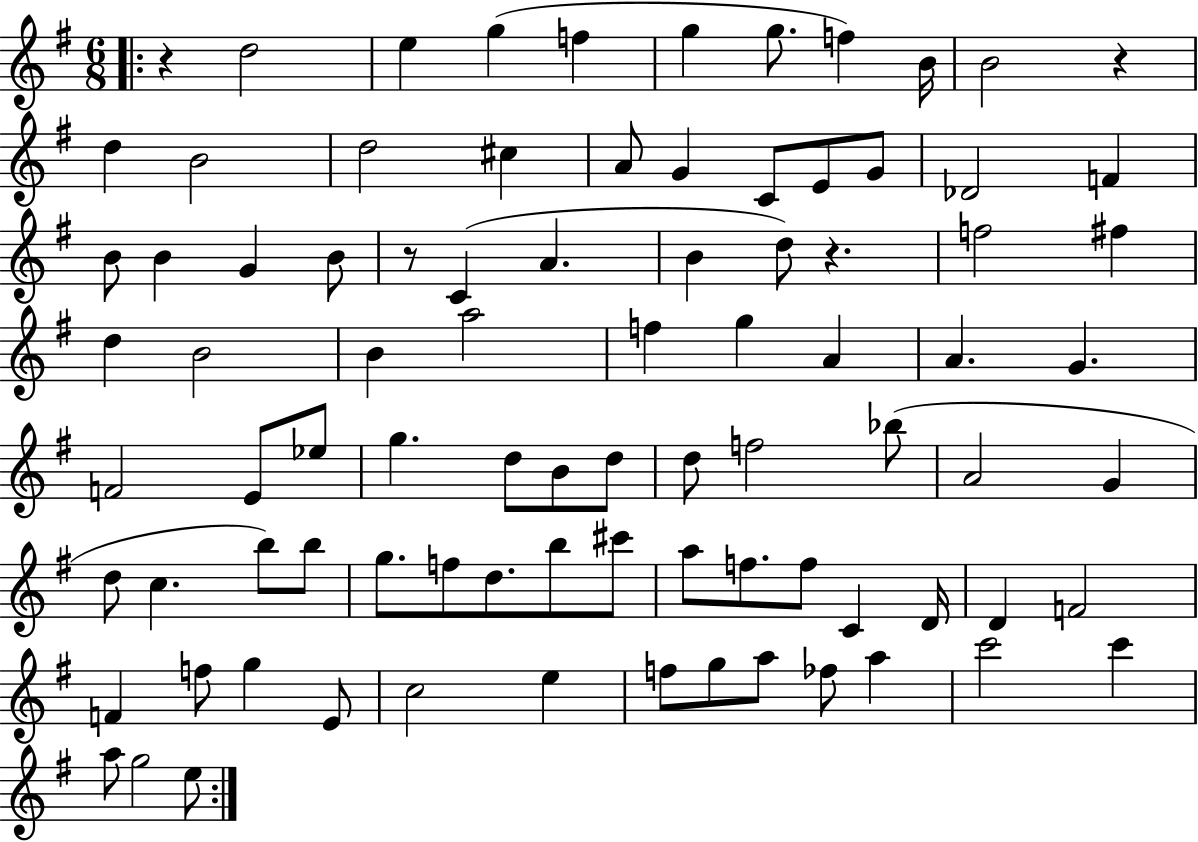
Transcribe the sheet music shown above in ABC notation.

X:1
T:
M:6/8
L:1/8
K:G
|: z2 d4 | e2 (g2 =f2 | g2 g3/2 =f2) B/2 | B4 z2 |
d2 B4 | d4 ^c2 | A G2 C E G | _D4 =F2 |
B B2 G2 B | z (C2 A3 | B2 d) z3 | =f4 ^f2 |
d2 B4 | B2 a4 | =f2 g2 A2 | A3 G3 |
=F4 E _e | g3 d B d | d =f4 (_b | A4 G2 |
d c3 b) b | g3/2 =f d3/2 b ^c' | a =f3/2 =f C2 D/2 | D2 =F4 |
=F2 =f g2 E | c4 e2 | =f g a _f a2 | c'4 c'2 |
a g4 e :|